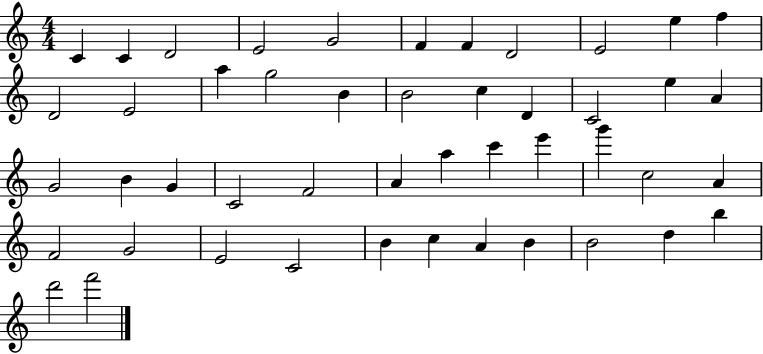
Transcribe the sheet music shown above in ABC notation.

X:1
T:
M:4/4
L:1/8
K:C
C2 C2 D4 | E4 G4 | F2 F2 D4 | E4 e2 f2 |
D4 E4 | a2 g4 B2 | B4 c2 D2 | C4 e2 A2 |
G4 B2 G2 | C4 F4 | A2 a2 c'2 e'2 | g'2 c4 A2 |
F4 G4 | E4 C4 | B2 c2 A2 B2 | B4 d2 b2 |
d'4 f'4 |]